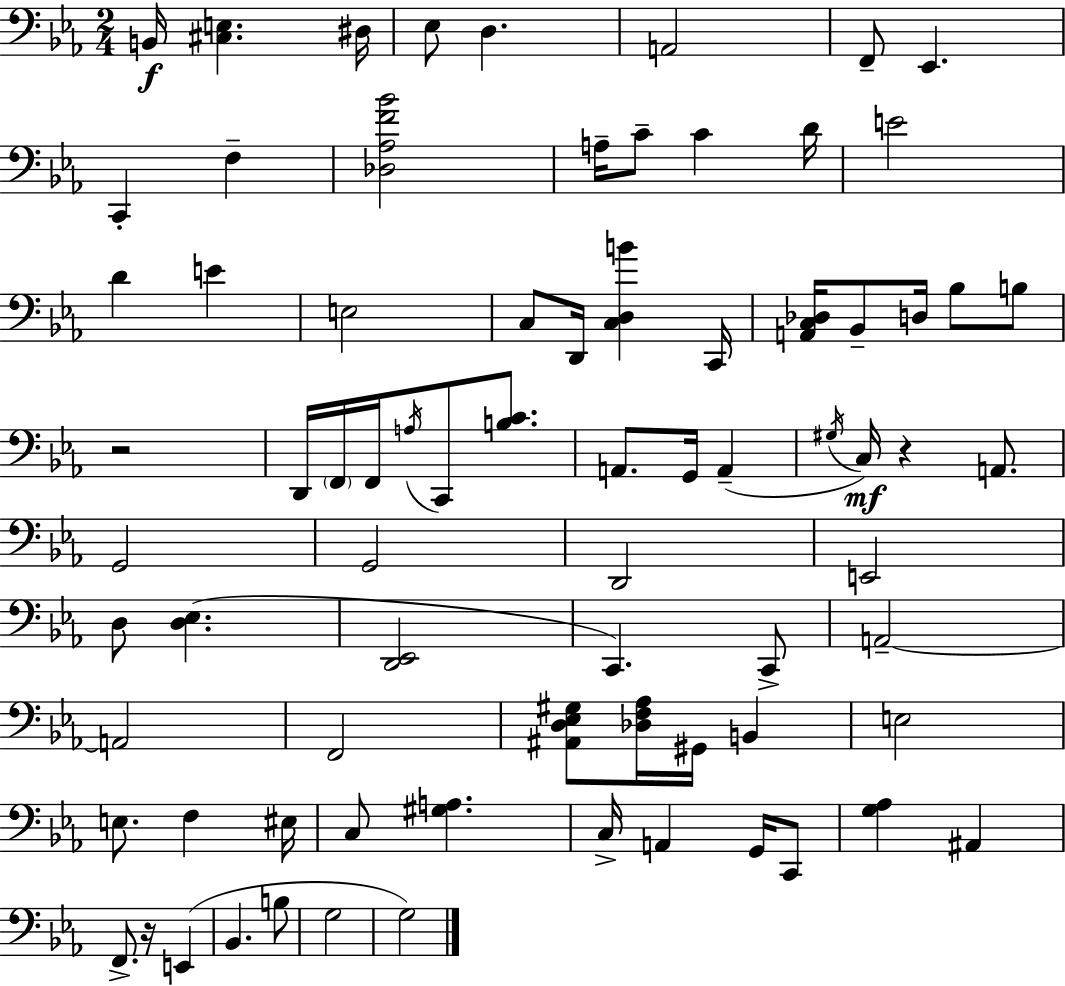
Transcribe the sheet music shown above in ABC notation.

X:1
T:
M:2/4
L:1/8
K:Cm clef=bass
!f!=B,,/2 [^C,=E,]3 ^D,/2 | E, D,3 | =A,,4 | !tenuto!F,, E,,3 |
.C,,2 !tenuto!F,2 | [_D,A,FB]4 | !tenuto!=A,/2 !tenuto!C C2 D/2 | =E4 |
D2 =E2 | =E,4 | C, D,,/2 [C,D,=B]2 C,,/2 | [=A,,C,_D,]/2 !tenuto!B,, =D,/2 B, =B, |
z4 | D,,/2 F,,/2 F,,/2 {/=A,/2} C,, [=B,C]3/2 | =A,,3/2 G,,/2 (!tenuto!=A,,2 | {/^G,/2} !mf!C,/2) z2 =A,,3/2 |
G,,4 | G,,4 | D,,4 | =E,,4 |
D, ([D,E,]3 | [D,,E,,]4 | C,,3) !accent!C,, | !tenuto!=A,,4- |
=A,,4 | F,,4 | [^A,,D,E,^G,] [_D,F,_A,]/2 ^G,,/2 =B,,2 | =E,4 |
=E,3/2 F,2 ^E,/2 | C, [^G,=A,]3 | !accent!C,/2 =A,,2 G,,/2 C,, | [G,A,]2 ^A,,2 |
!accent!F,,3/2 z/2 (=E,,2 | B,,3 =B, | G,4 | G,4) |]